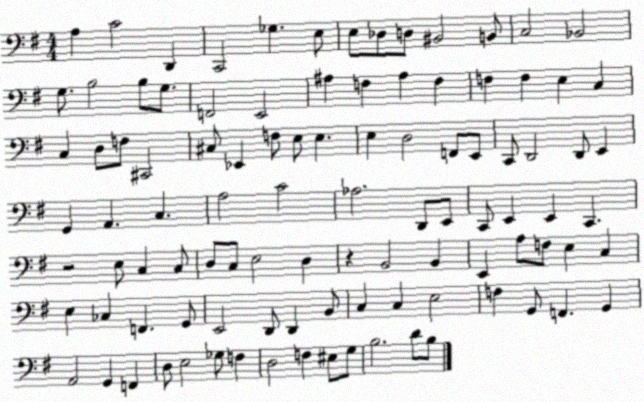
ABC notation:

X:1
T:
M:4/4
L:1/8
K:G clef=bass
A,2 C4 D,,2 | C,,4 _G,3 E, | E, _D, =D, ^B,,4 =B,, | C,4 _B,,4 |
G,3/2 B,4 B, G,3/2 | =F,,4 E,,4 | ^A,2 =F,2 ^A,2 =F,2 | =F,2 =F,2 E,2 C,2 |
C,2 D, =F, ^C,,4 | ^C, _E,,2 =F, =E, =E,3 | E,2 D,4 =F,, E,, | C,, D,,4 D,, E,,2 |
G,,2 A,,3 C,3 | A,4 C4 | _A,6 D,, E,, | C,, E,,2 E,,2 C,,3 |
z4 E, C,2 C, | D, C, E,4 D,2 | z2 B,,4 B,,2 | E,,2 A, =F, E,2 C,2 |
E,2 _C,2 =F,,3 G,, | E,,4 D,, D,,2 B,, | C,2 C,2 E,4 | =F,2 G,, =F,,3 G,,2 |
A,,4 G,,2 =F,,2 | D, E,4 _G, =F,2 | D,4 =F,2 ^E, G, | B,6 D B, |]